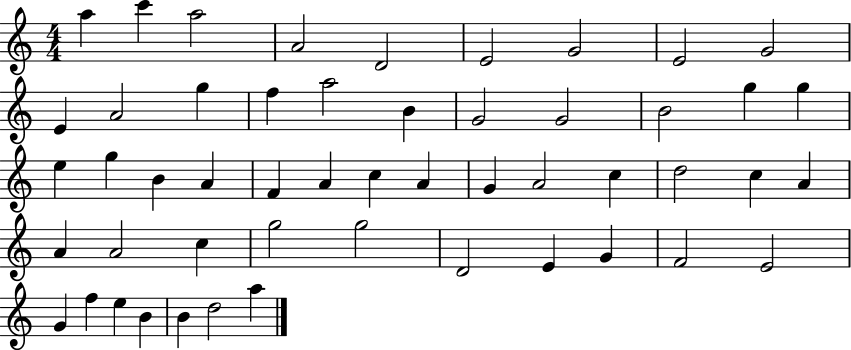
{
  \clef treble
  \numericTimeSignature
  \time 4/4
  \key c \major
  a''4 c'''4 a''2 | a'2 d'2 | e'2 g'2 | e'2 g'2 | \break e'4 a'2 g''4 | f''4 a''2 b'4 | g'2 g'2 | b'2 g''4 g''4 | \break e''4 g''4 b'4 a'4 | f'4 a'4 c''4 a'4 | g'4 a'2 c''4 | d''2 c''4 a'4 | \break a'4 a'2 c''4 | g''2 g''2 | d'2 e'4 g'4 | f'2 e'2 | \break g'4 f''4 e''4 b'4 | b'4 d''2 a''4 | \bar "|."
}